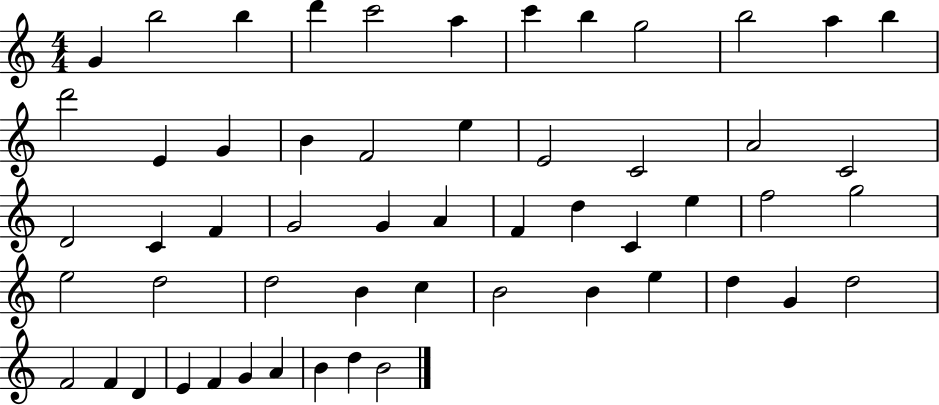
G4/q B5/h B5/q D6/q C6/h A5/q C6/q B5/q G5/h B5/h A5/q B5/q D6/h E4/q G4/q B4/q F4/h E5/q E4/h C4/h A4/h C4/h D4/h C4/q F4/q G4/h G4/q A4/q F4/q D5/q C4/q E5/q F5/h G5/h E5/h D5/h D5/h B4/q C5/q B4/h B4/q E5/q D5/q G4/q D5/h F4/h F4/q D4/q E4/q F4/q G4/q A4/q B4/q D5/q B4/h